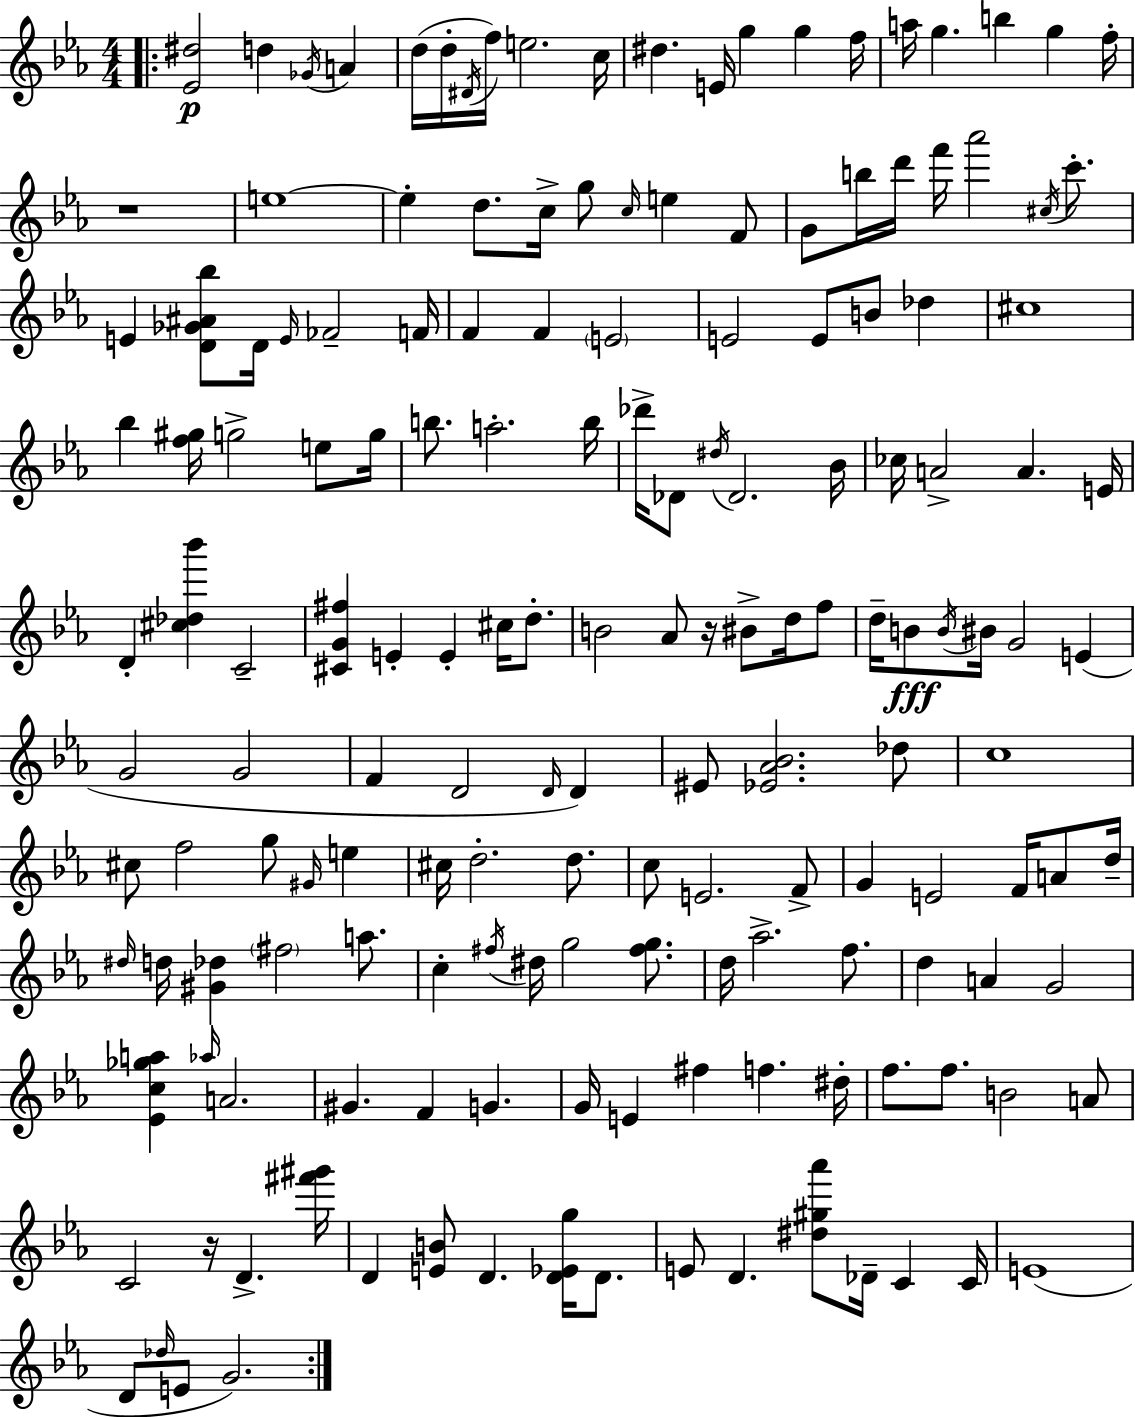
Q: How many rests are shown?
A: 3